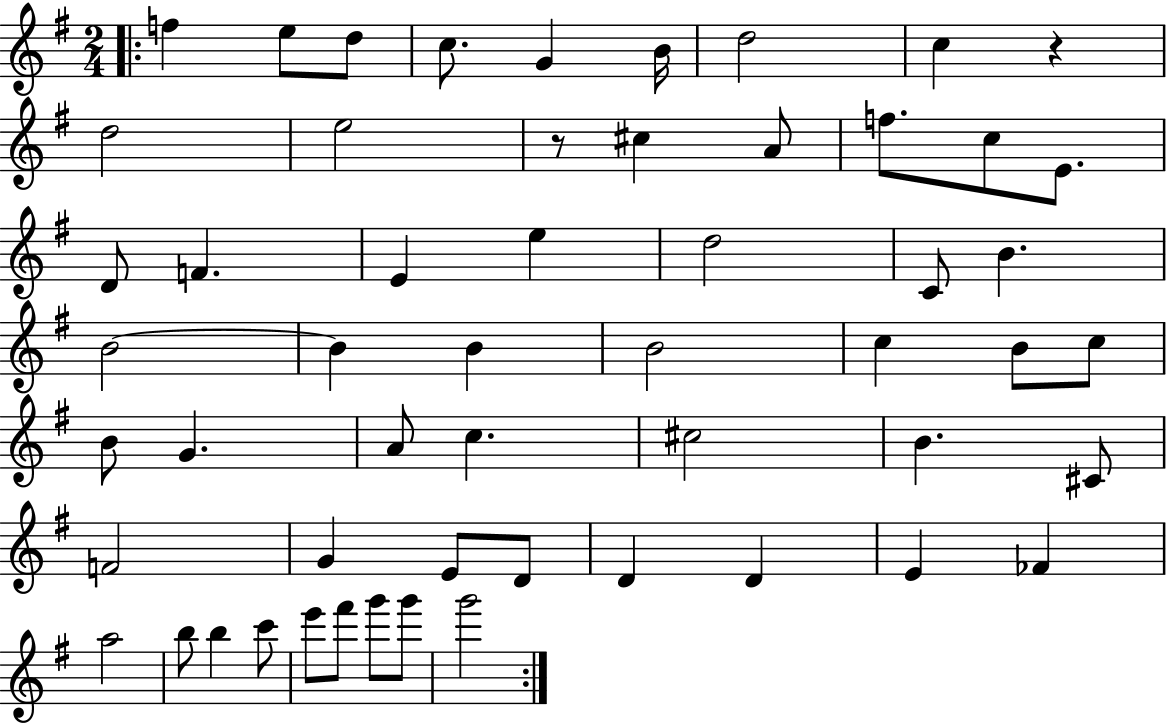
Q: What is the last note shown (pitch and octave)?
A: G6